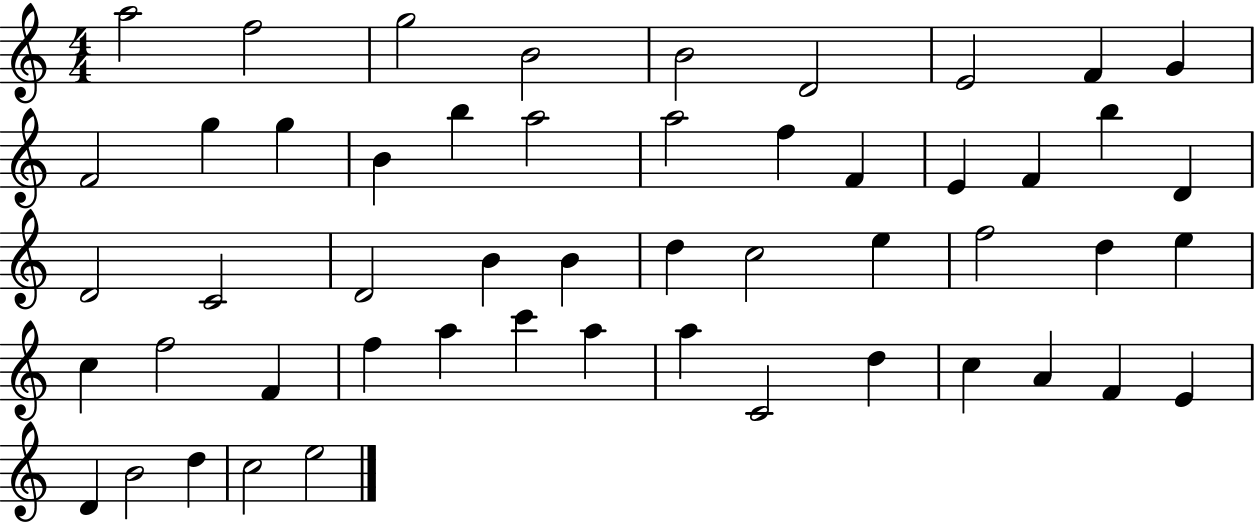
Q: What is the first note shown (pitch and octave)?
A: A5